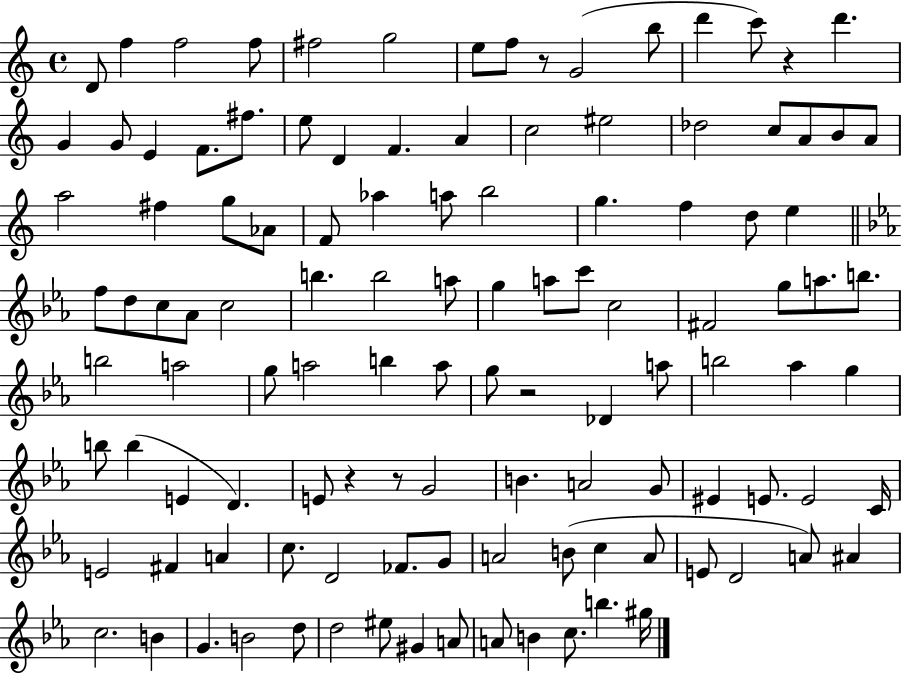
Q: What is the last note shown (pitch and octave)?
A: G#5